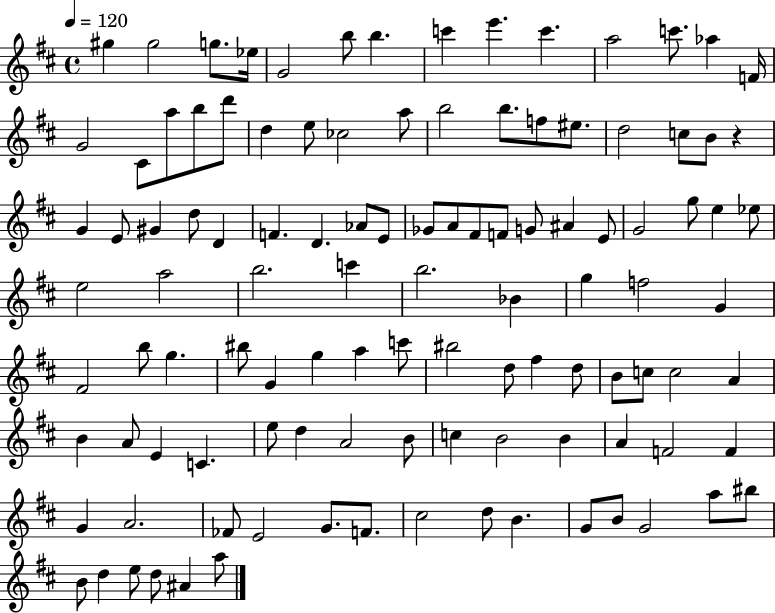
X:1
T:
M:C
L:1/8
Q:1/4=120
K:D
^g2 ^g4 =g3/2 _e/2 | G4 b b3 | =c'2 e'3 =c'3 | a4 =c'3/2 _a2 =F/2 |
G4 C a b d' | d2 e _c4 a | b4 b3/2 =f ^e3/2 | d4 =c B z2 |
G2 E ^G2 d D2 | =F3 D3 _A E | _G A F =F =G ^A2 E | G4 g e2 _e |
e4 a4 | b6 =c'2 | b6 _B2 | g2 =f4 G2 |
F4 b g3 | ^b G2 g2 a2 =c' | ^b4 d f2 d | B =c =c4 A2 |
B2 A E2 =C3 | e d2 A4 B | =c2 B4 B2 | A2 =F4 =F2 |
G2 A6 | _F E4 G3/2 =F3/2 | c4 d B3 | G B G4 a ^b |
B d2 e d ^A2 =a |]